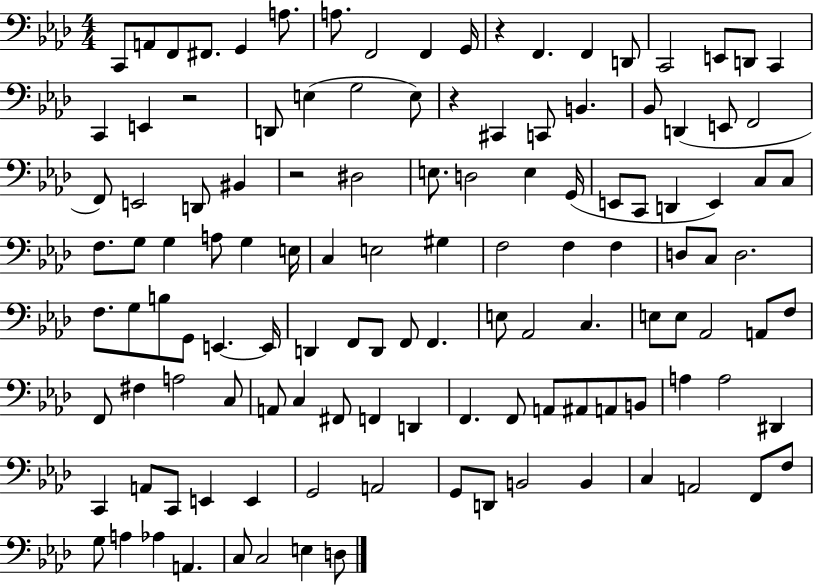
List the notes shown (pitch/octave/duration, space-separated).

C2/e A2/e F2/e F#2/e. G2/q A3/e. A3/e. F2/h F2/q G2/s R/q F2/q. F2/q D2/e C2/h E2/e D2/e C2/q C2/q E2/q R/h D2/e E3/q G3/h E3/e R/q C#2/q C2/e B2/q. Bb2/e D2/q E2/e F2/h F2/e E2/h D2/e B#2/q R/h D#3/h E3/e. D3/h E3/q G2/s E2/e C2/e D2/q E2/q C3/e C3/e F3/e. G3/e G3/q A3/e G3/q E3/s C3/q E3/h G#3/q F3/h F3/q F3/q D3/e C3/e D3/h. F3/e. G3/e B3/e G2/e E2/q. E2/s D2/q F2/e D2/e F2/e F2/q. E3/e Ab2/h C3/q. E3/e E3/e Ab2/h A2/e F3/e F2/e F#3/q A3/h C3/e A2/e C3/q F#2/e F2/q D2/q F2/q. F2/e A2/e A#2/e A2/e B2/e A3/q A3/h D#2/q C2/q A2/e C2/e E2/q E2/q G2/h A2/h G2/e D2/e B2/h B2/q C3/q A2/h F2/e F3/e G3/e A3/q Ab3/q A2/q. C3/e C3/h E3/q D3/e